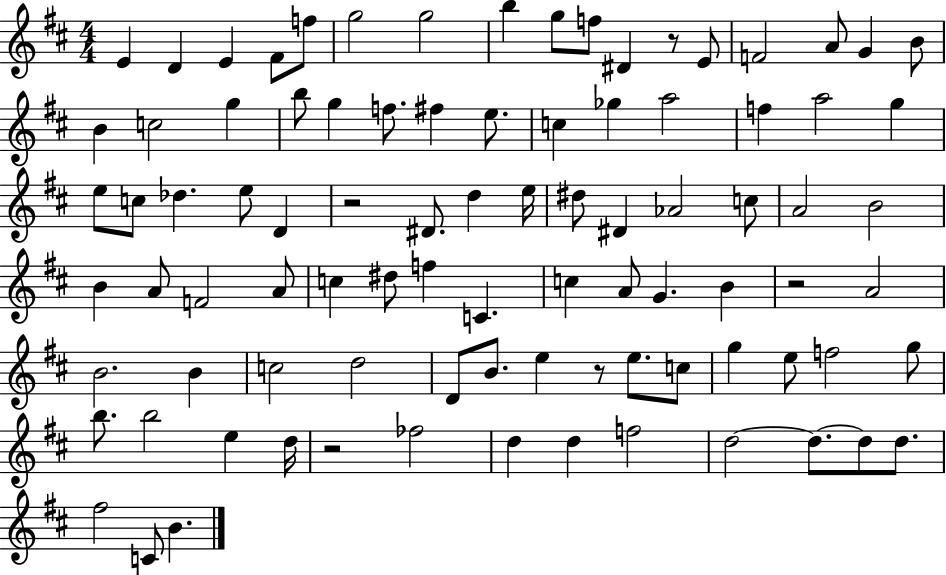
X:1
T:
M:4/4
L:1/8
K:D
E2 D2 E2 F =f | g4 g4 | b2 g =f ^D2 z E | =F4 A G2 B |
B2 =c4 g2 | b g2 =f3/2 ^f2 e3/2 | =c2 _g2 a4 | =f2 a4 g2 |
e =c _d3 e =D2 | z4 ^D3/2 =d2 e/2 | ^d ^D2 _A4 =c | A4 B4 |
B2 A =F4 A | =c2 ^d =f2 =C3 | =c2 A G3 B2 | z4 A4 |
B6 B2 | =c4 d4 | D B3/2 e2 z e3/2 =c | g2 e =f4 g |
b3/2 b4 e2 d/2 | z4 _f4 | d2 d2 =f4 | d4- d3/2- d d3/2 |
f4 =C B3 |]